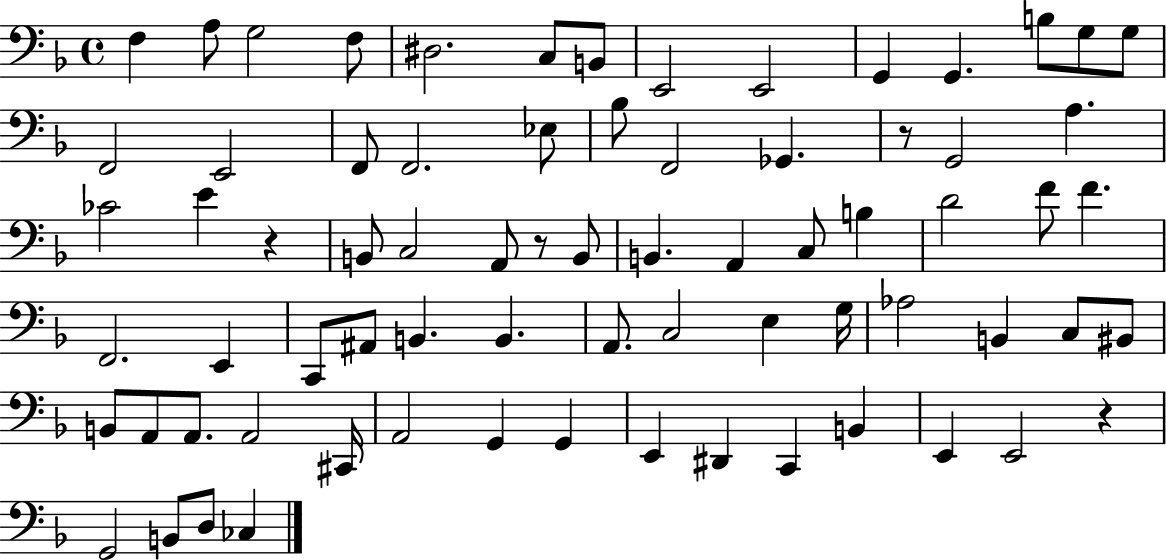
X:1
T:
M:C
L:1/8
K:F clef=bass
F,2 A, G,4 F, | ^D,6 C, =B,, | E,,4 E,,4 | G,,2 G,,3 =B, G, G, |
F,,4 E,,4 | F,, F,,6 _E, | B, F,,4 _G,,3 | z G,,4 A,3 |
_C4 E2 z2 | =B,, C,4 A,, z =B,, | =B,,3 A,,2 C, =B,2 | D4 F F3 |
F,,6 E,,2 | C,, ^A,, =B,,3 =B,,3 | A,,3/2 C,4 E,2 G,/2 | _A,4 =B,,2 C, ^B,, |
=B,, A,, A,,3/2 A,,4 ^C,,/2 | A,,4 G,,2 G,,2 | E,,2 ^D,,2 C,,2 =B,,2 | E,,2 E,,4 z2 |
G,,4 =B,, D, _C,2 |]